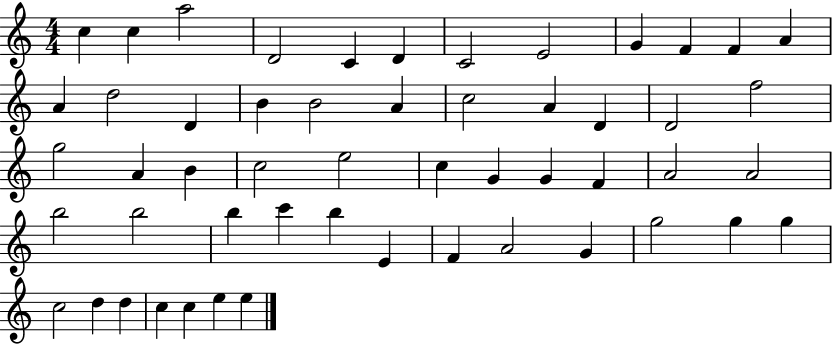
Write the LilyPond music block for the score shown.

{
  \clef treble
  \numericTimeSignature
  \time 4/4
  \key c \major
  c''4 c''4 a''2 | d'2 c'4 d'4 | c'2 e'2 | g'4 f'4 f'4 a'4 | \break a'4 d''2 d'4 | b'4 b'2 a'4 | c''2 a'4 d'4 | d'2 f''2 | \break g''2 a'4 b'4 | c''2 e''2 | c''4 g'4 g'4 f'4 | a'2 a'2 | \break b''2 b''2 | b''4 c'''4 b''4 e'4 | f'4 a'2 g'4 | g''2 g''4 g''4 | \break c''2 d''4 d''4 | c''4 c''4 e''4 e''4 | \bar "|."
}